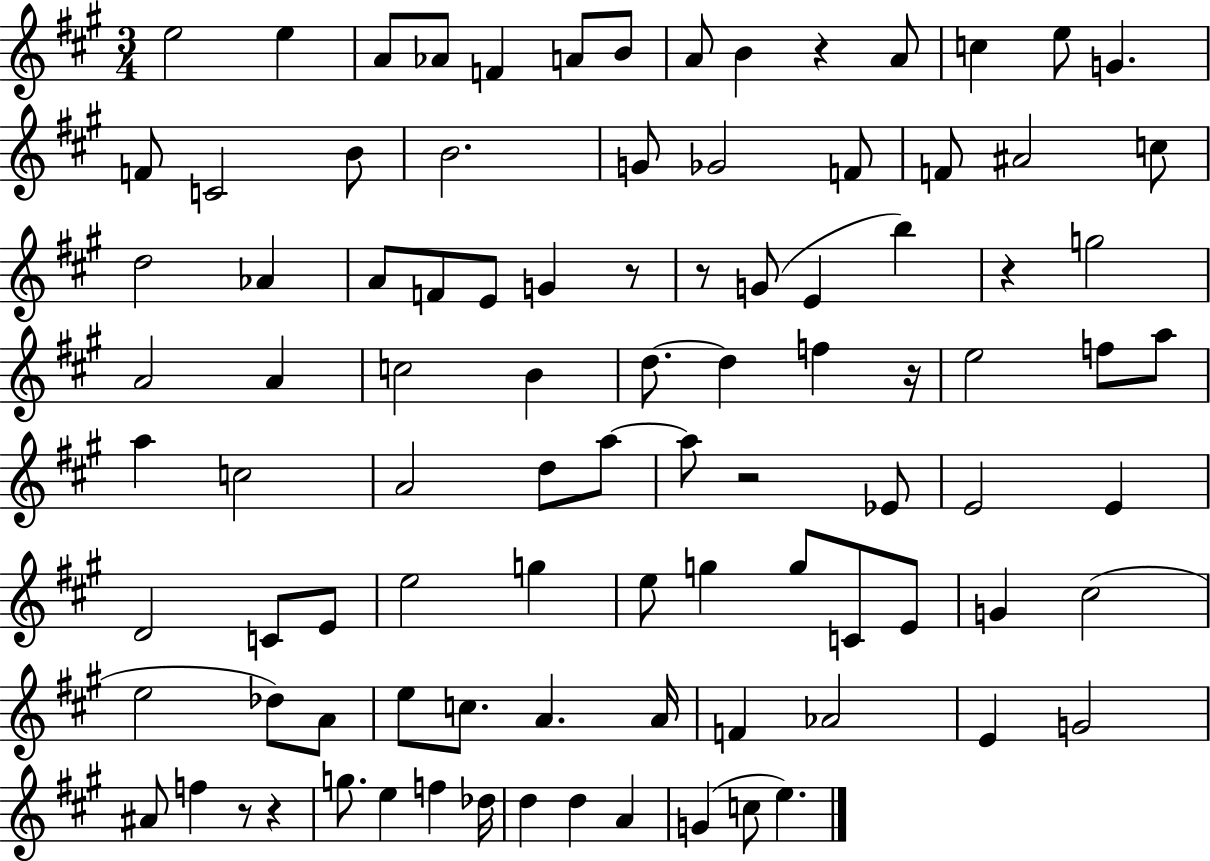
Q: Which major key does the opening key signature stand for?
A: A major